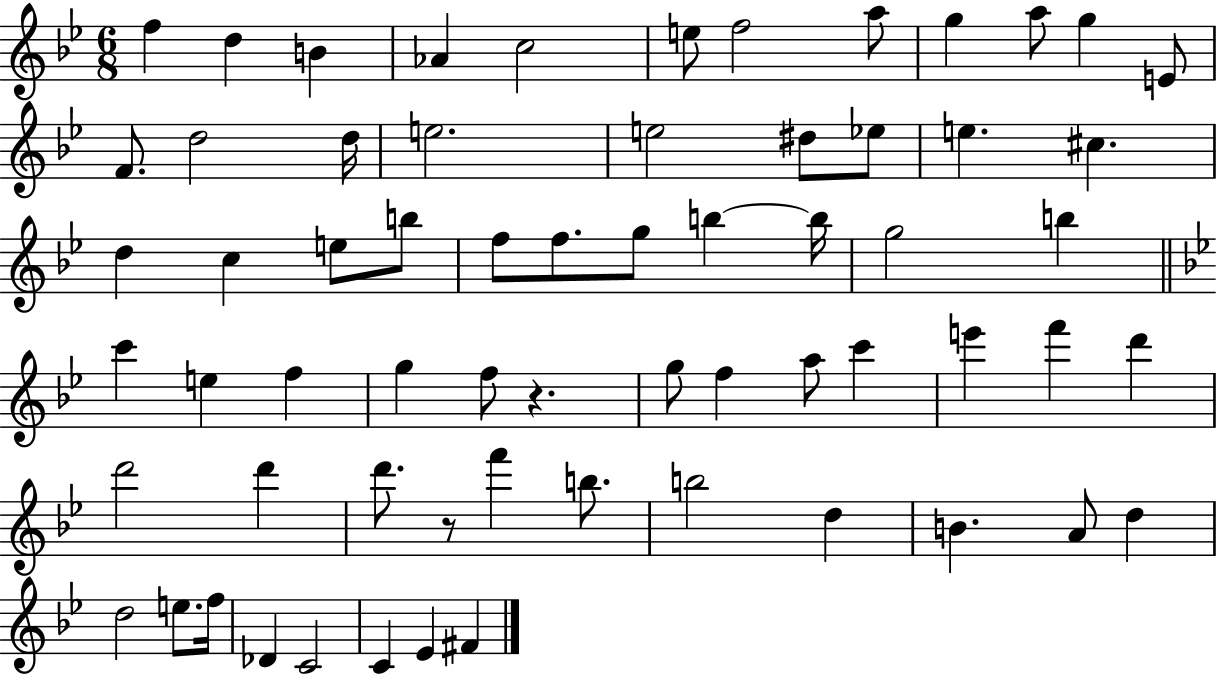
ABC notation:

X:1
T:
M:6/8
L:1/8
K:Bb
f2 d2 =B2 | _A2 c4 | =e f4 a | g2 a g2 =E |
F3/2 d4 d/2 | =e6 | =e4 ^d _e | =e3 ^c3 |
d2 c2 =e =b | f f3/2 g =b2- =b/2 | g4 =b2 ||
K:Gm
c'2 =e2 f2 | g2 f z3 | g f2 a c'2 | =e'2 f'2 d'2 |
d'4 d'2 | d'3/2 z f'2 =b3/2 | =b4 d2 | =B3 A d2 |
d4 =e3/2 f/2 | _D2 C4 | C2 E2 ^F2 |]